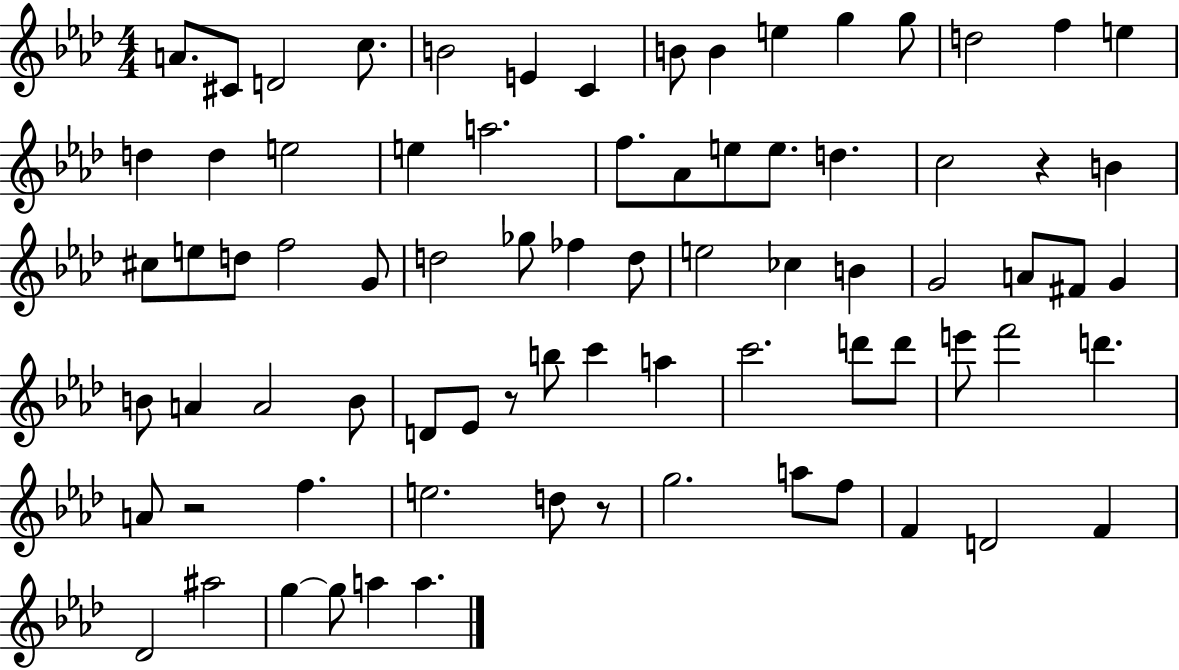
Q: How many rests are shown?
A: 4